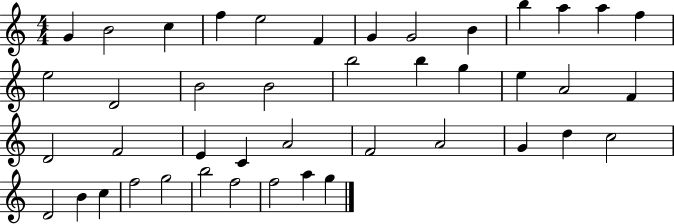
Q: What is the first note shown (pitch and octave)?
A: G4